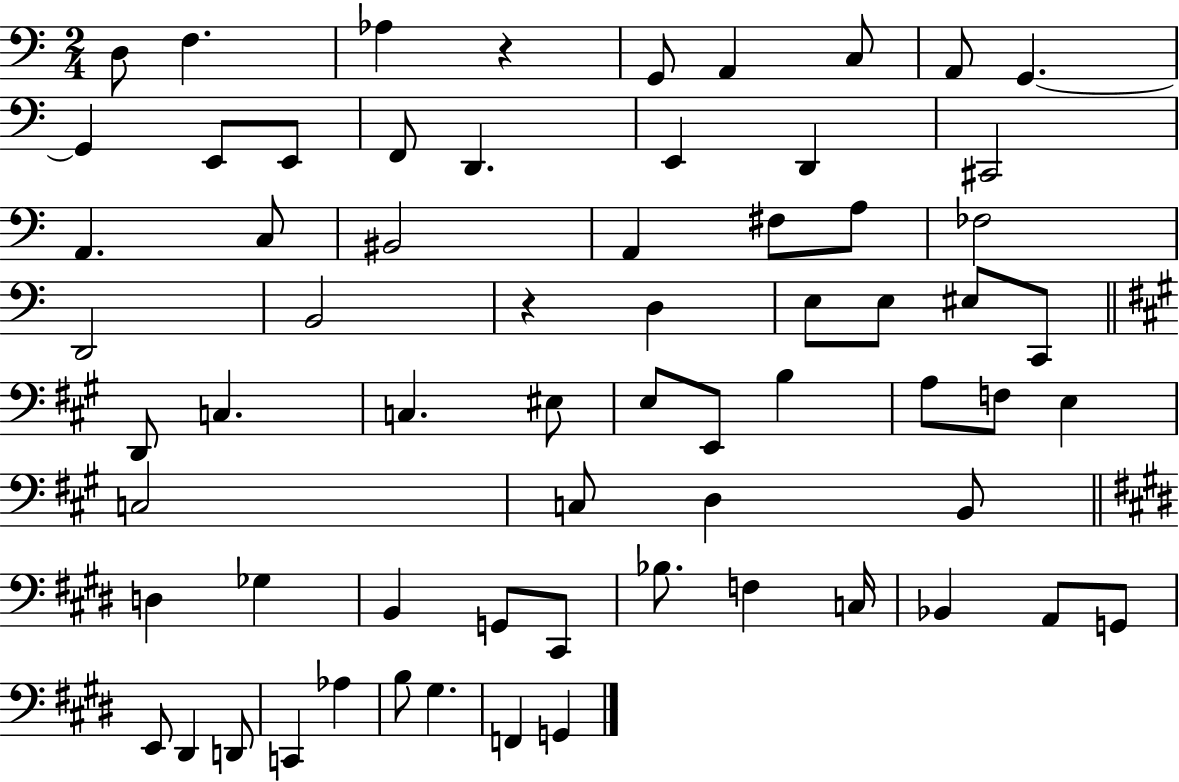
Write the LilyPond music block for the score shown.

{
  \clef bass
  \numericTimeSignature
  \time 2/4
  \key c \major
  d8 f4. | aes4 r4 | g,8 a,4 c8 | a,8 g,4.~ | \break g,4 e,8 e,8 | f,8 d,4. | e,4 d,4 | cis,2 | \break a,4. c8 | bis,2 | a,4 fis8 a8 | fes2 | \break d,2 | b,2 | r4 d4 | e8 e8 eis8 c,8 | \break \bar "||" \break \key a \major d,8 c4. | c4. eis8 | e8 e,8 b4 | a8 f8 e4 | \break c2 | c8 d4 b,8 | \bar "||" \break \key e \major d4 ges4 | b,4 g,8 cis,8 | bes8. f4 c16 | bes,4 a,8 g,8 | \break e,8 dis,4 d,8 | c,4 aes4 | b8 gis4. | f,4 g,4 | \break \bar "|."
}